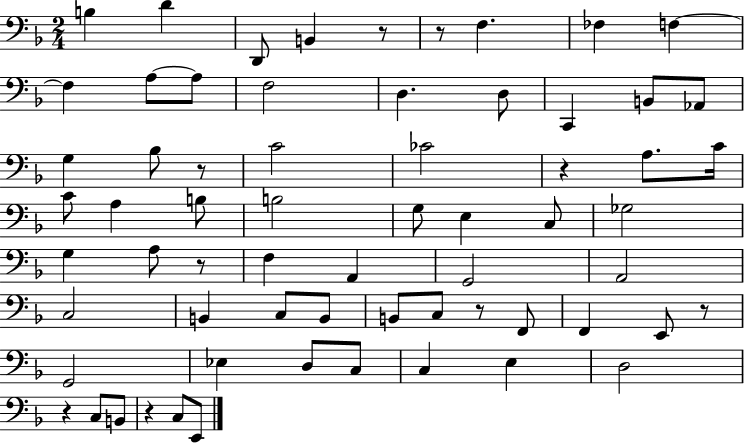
B3/q D4/q D2/e B2/q R/e R/e F3/q. Fb3/q F3/q F3/q A3/e A3/e F3/h D3/q. D3/e C2/q B2/e Ab2/e G3/q Bb3/e R/e C4/h Cb4/h R/q A3/e. C4/s C4/e A3/q B3/e B3/h G3/e E3/q C3/e Gb3/h G3/q A3/e R/e F3/q A2/q G2/h A2/h C3/h B2/q C3/e B2/e B2/e C3/e R/e F2/e F2/q E2/e R/e G2/h Eb3/q D3/e C3/e C3/q E3/q D3/h R/q C3/e B2/e R/q C3/e E2/e